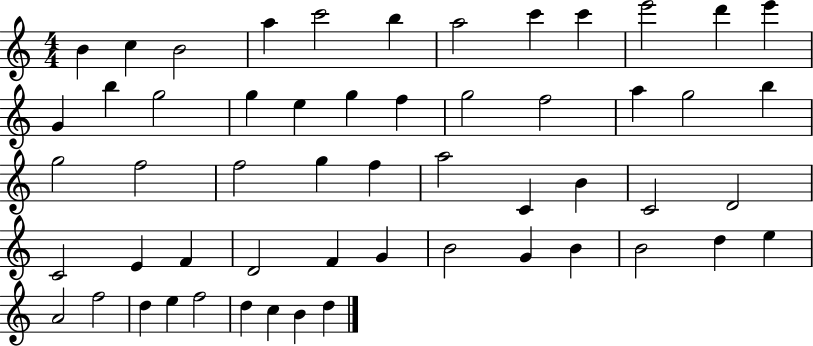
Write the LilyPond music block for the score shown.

{
  \clef treble
  \numericTimeSignature
  \time 4/4
  \key c \major
  b'4 c''4 b'2 | a''4 c'''2 b''4 | a''2 c'''4 c'''4 | e'''2 d'''4 e'''4 | \break g'4 b''4 g''2 | g''4 e''4 g''4 f''4 | g''2 f''2 | a''4 g''2 b''4 | \break g''2 f''2 | f''2 g''4 f''4 | a''2 c'4 b'4 | c'2 d'2 | \break c'2 e'4 f'4 | d'2 f'4 g'4 | b'2 g'4 b'4 | b'2 d''4 e''4 | \break a'2 f''2 | d''4 e''4 f''2 | d''4 c''4 b'4 d''4 | \bar "|."
}